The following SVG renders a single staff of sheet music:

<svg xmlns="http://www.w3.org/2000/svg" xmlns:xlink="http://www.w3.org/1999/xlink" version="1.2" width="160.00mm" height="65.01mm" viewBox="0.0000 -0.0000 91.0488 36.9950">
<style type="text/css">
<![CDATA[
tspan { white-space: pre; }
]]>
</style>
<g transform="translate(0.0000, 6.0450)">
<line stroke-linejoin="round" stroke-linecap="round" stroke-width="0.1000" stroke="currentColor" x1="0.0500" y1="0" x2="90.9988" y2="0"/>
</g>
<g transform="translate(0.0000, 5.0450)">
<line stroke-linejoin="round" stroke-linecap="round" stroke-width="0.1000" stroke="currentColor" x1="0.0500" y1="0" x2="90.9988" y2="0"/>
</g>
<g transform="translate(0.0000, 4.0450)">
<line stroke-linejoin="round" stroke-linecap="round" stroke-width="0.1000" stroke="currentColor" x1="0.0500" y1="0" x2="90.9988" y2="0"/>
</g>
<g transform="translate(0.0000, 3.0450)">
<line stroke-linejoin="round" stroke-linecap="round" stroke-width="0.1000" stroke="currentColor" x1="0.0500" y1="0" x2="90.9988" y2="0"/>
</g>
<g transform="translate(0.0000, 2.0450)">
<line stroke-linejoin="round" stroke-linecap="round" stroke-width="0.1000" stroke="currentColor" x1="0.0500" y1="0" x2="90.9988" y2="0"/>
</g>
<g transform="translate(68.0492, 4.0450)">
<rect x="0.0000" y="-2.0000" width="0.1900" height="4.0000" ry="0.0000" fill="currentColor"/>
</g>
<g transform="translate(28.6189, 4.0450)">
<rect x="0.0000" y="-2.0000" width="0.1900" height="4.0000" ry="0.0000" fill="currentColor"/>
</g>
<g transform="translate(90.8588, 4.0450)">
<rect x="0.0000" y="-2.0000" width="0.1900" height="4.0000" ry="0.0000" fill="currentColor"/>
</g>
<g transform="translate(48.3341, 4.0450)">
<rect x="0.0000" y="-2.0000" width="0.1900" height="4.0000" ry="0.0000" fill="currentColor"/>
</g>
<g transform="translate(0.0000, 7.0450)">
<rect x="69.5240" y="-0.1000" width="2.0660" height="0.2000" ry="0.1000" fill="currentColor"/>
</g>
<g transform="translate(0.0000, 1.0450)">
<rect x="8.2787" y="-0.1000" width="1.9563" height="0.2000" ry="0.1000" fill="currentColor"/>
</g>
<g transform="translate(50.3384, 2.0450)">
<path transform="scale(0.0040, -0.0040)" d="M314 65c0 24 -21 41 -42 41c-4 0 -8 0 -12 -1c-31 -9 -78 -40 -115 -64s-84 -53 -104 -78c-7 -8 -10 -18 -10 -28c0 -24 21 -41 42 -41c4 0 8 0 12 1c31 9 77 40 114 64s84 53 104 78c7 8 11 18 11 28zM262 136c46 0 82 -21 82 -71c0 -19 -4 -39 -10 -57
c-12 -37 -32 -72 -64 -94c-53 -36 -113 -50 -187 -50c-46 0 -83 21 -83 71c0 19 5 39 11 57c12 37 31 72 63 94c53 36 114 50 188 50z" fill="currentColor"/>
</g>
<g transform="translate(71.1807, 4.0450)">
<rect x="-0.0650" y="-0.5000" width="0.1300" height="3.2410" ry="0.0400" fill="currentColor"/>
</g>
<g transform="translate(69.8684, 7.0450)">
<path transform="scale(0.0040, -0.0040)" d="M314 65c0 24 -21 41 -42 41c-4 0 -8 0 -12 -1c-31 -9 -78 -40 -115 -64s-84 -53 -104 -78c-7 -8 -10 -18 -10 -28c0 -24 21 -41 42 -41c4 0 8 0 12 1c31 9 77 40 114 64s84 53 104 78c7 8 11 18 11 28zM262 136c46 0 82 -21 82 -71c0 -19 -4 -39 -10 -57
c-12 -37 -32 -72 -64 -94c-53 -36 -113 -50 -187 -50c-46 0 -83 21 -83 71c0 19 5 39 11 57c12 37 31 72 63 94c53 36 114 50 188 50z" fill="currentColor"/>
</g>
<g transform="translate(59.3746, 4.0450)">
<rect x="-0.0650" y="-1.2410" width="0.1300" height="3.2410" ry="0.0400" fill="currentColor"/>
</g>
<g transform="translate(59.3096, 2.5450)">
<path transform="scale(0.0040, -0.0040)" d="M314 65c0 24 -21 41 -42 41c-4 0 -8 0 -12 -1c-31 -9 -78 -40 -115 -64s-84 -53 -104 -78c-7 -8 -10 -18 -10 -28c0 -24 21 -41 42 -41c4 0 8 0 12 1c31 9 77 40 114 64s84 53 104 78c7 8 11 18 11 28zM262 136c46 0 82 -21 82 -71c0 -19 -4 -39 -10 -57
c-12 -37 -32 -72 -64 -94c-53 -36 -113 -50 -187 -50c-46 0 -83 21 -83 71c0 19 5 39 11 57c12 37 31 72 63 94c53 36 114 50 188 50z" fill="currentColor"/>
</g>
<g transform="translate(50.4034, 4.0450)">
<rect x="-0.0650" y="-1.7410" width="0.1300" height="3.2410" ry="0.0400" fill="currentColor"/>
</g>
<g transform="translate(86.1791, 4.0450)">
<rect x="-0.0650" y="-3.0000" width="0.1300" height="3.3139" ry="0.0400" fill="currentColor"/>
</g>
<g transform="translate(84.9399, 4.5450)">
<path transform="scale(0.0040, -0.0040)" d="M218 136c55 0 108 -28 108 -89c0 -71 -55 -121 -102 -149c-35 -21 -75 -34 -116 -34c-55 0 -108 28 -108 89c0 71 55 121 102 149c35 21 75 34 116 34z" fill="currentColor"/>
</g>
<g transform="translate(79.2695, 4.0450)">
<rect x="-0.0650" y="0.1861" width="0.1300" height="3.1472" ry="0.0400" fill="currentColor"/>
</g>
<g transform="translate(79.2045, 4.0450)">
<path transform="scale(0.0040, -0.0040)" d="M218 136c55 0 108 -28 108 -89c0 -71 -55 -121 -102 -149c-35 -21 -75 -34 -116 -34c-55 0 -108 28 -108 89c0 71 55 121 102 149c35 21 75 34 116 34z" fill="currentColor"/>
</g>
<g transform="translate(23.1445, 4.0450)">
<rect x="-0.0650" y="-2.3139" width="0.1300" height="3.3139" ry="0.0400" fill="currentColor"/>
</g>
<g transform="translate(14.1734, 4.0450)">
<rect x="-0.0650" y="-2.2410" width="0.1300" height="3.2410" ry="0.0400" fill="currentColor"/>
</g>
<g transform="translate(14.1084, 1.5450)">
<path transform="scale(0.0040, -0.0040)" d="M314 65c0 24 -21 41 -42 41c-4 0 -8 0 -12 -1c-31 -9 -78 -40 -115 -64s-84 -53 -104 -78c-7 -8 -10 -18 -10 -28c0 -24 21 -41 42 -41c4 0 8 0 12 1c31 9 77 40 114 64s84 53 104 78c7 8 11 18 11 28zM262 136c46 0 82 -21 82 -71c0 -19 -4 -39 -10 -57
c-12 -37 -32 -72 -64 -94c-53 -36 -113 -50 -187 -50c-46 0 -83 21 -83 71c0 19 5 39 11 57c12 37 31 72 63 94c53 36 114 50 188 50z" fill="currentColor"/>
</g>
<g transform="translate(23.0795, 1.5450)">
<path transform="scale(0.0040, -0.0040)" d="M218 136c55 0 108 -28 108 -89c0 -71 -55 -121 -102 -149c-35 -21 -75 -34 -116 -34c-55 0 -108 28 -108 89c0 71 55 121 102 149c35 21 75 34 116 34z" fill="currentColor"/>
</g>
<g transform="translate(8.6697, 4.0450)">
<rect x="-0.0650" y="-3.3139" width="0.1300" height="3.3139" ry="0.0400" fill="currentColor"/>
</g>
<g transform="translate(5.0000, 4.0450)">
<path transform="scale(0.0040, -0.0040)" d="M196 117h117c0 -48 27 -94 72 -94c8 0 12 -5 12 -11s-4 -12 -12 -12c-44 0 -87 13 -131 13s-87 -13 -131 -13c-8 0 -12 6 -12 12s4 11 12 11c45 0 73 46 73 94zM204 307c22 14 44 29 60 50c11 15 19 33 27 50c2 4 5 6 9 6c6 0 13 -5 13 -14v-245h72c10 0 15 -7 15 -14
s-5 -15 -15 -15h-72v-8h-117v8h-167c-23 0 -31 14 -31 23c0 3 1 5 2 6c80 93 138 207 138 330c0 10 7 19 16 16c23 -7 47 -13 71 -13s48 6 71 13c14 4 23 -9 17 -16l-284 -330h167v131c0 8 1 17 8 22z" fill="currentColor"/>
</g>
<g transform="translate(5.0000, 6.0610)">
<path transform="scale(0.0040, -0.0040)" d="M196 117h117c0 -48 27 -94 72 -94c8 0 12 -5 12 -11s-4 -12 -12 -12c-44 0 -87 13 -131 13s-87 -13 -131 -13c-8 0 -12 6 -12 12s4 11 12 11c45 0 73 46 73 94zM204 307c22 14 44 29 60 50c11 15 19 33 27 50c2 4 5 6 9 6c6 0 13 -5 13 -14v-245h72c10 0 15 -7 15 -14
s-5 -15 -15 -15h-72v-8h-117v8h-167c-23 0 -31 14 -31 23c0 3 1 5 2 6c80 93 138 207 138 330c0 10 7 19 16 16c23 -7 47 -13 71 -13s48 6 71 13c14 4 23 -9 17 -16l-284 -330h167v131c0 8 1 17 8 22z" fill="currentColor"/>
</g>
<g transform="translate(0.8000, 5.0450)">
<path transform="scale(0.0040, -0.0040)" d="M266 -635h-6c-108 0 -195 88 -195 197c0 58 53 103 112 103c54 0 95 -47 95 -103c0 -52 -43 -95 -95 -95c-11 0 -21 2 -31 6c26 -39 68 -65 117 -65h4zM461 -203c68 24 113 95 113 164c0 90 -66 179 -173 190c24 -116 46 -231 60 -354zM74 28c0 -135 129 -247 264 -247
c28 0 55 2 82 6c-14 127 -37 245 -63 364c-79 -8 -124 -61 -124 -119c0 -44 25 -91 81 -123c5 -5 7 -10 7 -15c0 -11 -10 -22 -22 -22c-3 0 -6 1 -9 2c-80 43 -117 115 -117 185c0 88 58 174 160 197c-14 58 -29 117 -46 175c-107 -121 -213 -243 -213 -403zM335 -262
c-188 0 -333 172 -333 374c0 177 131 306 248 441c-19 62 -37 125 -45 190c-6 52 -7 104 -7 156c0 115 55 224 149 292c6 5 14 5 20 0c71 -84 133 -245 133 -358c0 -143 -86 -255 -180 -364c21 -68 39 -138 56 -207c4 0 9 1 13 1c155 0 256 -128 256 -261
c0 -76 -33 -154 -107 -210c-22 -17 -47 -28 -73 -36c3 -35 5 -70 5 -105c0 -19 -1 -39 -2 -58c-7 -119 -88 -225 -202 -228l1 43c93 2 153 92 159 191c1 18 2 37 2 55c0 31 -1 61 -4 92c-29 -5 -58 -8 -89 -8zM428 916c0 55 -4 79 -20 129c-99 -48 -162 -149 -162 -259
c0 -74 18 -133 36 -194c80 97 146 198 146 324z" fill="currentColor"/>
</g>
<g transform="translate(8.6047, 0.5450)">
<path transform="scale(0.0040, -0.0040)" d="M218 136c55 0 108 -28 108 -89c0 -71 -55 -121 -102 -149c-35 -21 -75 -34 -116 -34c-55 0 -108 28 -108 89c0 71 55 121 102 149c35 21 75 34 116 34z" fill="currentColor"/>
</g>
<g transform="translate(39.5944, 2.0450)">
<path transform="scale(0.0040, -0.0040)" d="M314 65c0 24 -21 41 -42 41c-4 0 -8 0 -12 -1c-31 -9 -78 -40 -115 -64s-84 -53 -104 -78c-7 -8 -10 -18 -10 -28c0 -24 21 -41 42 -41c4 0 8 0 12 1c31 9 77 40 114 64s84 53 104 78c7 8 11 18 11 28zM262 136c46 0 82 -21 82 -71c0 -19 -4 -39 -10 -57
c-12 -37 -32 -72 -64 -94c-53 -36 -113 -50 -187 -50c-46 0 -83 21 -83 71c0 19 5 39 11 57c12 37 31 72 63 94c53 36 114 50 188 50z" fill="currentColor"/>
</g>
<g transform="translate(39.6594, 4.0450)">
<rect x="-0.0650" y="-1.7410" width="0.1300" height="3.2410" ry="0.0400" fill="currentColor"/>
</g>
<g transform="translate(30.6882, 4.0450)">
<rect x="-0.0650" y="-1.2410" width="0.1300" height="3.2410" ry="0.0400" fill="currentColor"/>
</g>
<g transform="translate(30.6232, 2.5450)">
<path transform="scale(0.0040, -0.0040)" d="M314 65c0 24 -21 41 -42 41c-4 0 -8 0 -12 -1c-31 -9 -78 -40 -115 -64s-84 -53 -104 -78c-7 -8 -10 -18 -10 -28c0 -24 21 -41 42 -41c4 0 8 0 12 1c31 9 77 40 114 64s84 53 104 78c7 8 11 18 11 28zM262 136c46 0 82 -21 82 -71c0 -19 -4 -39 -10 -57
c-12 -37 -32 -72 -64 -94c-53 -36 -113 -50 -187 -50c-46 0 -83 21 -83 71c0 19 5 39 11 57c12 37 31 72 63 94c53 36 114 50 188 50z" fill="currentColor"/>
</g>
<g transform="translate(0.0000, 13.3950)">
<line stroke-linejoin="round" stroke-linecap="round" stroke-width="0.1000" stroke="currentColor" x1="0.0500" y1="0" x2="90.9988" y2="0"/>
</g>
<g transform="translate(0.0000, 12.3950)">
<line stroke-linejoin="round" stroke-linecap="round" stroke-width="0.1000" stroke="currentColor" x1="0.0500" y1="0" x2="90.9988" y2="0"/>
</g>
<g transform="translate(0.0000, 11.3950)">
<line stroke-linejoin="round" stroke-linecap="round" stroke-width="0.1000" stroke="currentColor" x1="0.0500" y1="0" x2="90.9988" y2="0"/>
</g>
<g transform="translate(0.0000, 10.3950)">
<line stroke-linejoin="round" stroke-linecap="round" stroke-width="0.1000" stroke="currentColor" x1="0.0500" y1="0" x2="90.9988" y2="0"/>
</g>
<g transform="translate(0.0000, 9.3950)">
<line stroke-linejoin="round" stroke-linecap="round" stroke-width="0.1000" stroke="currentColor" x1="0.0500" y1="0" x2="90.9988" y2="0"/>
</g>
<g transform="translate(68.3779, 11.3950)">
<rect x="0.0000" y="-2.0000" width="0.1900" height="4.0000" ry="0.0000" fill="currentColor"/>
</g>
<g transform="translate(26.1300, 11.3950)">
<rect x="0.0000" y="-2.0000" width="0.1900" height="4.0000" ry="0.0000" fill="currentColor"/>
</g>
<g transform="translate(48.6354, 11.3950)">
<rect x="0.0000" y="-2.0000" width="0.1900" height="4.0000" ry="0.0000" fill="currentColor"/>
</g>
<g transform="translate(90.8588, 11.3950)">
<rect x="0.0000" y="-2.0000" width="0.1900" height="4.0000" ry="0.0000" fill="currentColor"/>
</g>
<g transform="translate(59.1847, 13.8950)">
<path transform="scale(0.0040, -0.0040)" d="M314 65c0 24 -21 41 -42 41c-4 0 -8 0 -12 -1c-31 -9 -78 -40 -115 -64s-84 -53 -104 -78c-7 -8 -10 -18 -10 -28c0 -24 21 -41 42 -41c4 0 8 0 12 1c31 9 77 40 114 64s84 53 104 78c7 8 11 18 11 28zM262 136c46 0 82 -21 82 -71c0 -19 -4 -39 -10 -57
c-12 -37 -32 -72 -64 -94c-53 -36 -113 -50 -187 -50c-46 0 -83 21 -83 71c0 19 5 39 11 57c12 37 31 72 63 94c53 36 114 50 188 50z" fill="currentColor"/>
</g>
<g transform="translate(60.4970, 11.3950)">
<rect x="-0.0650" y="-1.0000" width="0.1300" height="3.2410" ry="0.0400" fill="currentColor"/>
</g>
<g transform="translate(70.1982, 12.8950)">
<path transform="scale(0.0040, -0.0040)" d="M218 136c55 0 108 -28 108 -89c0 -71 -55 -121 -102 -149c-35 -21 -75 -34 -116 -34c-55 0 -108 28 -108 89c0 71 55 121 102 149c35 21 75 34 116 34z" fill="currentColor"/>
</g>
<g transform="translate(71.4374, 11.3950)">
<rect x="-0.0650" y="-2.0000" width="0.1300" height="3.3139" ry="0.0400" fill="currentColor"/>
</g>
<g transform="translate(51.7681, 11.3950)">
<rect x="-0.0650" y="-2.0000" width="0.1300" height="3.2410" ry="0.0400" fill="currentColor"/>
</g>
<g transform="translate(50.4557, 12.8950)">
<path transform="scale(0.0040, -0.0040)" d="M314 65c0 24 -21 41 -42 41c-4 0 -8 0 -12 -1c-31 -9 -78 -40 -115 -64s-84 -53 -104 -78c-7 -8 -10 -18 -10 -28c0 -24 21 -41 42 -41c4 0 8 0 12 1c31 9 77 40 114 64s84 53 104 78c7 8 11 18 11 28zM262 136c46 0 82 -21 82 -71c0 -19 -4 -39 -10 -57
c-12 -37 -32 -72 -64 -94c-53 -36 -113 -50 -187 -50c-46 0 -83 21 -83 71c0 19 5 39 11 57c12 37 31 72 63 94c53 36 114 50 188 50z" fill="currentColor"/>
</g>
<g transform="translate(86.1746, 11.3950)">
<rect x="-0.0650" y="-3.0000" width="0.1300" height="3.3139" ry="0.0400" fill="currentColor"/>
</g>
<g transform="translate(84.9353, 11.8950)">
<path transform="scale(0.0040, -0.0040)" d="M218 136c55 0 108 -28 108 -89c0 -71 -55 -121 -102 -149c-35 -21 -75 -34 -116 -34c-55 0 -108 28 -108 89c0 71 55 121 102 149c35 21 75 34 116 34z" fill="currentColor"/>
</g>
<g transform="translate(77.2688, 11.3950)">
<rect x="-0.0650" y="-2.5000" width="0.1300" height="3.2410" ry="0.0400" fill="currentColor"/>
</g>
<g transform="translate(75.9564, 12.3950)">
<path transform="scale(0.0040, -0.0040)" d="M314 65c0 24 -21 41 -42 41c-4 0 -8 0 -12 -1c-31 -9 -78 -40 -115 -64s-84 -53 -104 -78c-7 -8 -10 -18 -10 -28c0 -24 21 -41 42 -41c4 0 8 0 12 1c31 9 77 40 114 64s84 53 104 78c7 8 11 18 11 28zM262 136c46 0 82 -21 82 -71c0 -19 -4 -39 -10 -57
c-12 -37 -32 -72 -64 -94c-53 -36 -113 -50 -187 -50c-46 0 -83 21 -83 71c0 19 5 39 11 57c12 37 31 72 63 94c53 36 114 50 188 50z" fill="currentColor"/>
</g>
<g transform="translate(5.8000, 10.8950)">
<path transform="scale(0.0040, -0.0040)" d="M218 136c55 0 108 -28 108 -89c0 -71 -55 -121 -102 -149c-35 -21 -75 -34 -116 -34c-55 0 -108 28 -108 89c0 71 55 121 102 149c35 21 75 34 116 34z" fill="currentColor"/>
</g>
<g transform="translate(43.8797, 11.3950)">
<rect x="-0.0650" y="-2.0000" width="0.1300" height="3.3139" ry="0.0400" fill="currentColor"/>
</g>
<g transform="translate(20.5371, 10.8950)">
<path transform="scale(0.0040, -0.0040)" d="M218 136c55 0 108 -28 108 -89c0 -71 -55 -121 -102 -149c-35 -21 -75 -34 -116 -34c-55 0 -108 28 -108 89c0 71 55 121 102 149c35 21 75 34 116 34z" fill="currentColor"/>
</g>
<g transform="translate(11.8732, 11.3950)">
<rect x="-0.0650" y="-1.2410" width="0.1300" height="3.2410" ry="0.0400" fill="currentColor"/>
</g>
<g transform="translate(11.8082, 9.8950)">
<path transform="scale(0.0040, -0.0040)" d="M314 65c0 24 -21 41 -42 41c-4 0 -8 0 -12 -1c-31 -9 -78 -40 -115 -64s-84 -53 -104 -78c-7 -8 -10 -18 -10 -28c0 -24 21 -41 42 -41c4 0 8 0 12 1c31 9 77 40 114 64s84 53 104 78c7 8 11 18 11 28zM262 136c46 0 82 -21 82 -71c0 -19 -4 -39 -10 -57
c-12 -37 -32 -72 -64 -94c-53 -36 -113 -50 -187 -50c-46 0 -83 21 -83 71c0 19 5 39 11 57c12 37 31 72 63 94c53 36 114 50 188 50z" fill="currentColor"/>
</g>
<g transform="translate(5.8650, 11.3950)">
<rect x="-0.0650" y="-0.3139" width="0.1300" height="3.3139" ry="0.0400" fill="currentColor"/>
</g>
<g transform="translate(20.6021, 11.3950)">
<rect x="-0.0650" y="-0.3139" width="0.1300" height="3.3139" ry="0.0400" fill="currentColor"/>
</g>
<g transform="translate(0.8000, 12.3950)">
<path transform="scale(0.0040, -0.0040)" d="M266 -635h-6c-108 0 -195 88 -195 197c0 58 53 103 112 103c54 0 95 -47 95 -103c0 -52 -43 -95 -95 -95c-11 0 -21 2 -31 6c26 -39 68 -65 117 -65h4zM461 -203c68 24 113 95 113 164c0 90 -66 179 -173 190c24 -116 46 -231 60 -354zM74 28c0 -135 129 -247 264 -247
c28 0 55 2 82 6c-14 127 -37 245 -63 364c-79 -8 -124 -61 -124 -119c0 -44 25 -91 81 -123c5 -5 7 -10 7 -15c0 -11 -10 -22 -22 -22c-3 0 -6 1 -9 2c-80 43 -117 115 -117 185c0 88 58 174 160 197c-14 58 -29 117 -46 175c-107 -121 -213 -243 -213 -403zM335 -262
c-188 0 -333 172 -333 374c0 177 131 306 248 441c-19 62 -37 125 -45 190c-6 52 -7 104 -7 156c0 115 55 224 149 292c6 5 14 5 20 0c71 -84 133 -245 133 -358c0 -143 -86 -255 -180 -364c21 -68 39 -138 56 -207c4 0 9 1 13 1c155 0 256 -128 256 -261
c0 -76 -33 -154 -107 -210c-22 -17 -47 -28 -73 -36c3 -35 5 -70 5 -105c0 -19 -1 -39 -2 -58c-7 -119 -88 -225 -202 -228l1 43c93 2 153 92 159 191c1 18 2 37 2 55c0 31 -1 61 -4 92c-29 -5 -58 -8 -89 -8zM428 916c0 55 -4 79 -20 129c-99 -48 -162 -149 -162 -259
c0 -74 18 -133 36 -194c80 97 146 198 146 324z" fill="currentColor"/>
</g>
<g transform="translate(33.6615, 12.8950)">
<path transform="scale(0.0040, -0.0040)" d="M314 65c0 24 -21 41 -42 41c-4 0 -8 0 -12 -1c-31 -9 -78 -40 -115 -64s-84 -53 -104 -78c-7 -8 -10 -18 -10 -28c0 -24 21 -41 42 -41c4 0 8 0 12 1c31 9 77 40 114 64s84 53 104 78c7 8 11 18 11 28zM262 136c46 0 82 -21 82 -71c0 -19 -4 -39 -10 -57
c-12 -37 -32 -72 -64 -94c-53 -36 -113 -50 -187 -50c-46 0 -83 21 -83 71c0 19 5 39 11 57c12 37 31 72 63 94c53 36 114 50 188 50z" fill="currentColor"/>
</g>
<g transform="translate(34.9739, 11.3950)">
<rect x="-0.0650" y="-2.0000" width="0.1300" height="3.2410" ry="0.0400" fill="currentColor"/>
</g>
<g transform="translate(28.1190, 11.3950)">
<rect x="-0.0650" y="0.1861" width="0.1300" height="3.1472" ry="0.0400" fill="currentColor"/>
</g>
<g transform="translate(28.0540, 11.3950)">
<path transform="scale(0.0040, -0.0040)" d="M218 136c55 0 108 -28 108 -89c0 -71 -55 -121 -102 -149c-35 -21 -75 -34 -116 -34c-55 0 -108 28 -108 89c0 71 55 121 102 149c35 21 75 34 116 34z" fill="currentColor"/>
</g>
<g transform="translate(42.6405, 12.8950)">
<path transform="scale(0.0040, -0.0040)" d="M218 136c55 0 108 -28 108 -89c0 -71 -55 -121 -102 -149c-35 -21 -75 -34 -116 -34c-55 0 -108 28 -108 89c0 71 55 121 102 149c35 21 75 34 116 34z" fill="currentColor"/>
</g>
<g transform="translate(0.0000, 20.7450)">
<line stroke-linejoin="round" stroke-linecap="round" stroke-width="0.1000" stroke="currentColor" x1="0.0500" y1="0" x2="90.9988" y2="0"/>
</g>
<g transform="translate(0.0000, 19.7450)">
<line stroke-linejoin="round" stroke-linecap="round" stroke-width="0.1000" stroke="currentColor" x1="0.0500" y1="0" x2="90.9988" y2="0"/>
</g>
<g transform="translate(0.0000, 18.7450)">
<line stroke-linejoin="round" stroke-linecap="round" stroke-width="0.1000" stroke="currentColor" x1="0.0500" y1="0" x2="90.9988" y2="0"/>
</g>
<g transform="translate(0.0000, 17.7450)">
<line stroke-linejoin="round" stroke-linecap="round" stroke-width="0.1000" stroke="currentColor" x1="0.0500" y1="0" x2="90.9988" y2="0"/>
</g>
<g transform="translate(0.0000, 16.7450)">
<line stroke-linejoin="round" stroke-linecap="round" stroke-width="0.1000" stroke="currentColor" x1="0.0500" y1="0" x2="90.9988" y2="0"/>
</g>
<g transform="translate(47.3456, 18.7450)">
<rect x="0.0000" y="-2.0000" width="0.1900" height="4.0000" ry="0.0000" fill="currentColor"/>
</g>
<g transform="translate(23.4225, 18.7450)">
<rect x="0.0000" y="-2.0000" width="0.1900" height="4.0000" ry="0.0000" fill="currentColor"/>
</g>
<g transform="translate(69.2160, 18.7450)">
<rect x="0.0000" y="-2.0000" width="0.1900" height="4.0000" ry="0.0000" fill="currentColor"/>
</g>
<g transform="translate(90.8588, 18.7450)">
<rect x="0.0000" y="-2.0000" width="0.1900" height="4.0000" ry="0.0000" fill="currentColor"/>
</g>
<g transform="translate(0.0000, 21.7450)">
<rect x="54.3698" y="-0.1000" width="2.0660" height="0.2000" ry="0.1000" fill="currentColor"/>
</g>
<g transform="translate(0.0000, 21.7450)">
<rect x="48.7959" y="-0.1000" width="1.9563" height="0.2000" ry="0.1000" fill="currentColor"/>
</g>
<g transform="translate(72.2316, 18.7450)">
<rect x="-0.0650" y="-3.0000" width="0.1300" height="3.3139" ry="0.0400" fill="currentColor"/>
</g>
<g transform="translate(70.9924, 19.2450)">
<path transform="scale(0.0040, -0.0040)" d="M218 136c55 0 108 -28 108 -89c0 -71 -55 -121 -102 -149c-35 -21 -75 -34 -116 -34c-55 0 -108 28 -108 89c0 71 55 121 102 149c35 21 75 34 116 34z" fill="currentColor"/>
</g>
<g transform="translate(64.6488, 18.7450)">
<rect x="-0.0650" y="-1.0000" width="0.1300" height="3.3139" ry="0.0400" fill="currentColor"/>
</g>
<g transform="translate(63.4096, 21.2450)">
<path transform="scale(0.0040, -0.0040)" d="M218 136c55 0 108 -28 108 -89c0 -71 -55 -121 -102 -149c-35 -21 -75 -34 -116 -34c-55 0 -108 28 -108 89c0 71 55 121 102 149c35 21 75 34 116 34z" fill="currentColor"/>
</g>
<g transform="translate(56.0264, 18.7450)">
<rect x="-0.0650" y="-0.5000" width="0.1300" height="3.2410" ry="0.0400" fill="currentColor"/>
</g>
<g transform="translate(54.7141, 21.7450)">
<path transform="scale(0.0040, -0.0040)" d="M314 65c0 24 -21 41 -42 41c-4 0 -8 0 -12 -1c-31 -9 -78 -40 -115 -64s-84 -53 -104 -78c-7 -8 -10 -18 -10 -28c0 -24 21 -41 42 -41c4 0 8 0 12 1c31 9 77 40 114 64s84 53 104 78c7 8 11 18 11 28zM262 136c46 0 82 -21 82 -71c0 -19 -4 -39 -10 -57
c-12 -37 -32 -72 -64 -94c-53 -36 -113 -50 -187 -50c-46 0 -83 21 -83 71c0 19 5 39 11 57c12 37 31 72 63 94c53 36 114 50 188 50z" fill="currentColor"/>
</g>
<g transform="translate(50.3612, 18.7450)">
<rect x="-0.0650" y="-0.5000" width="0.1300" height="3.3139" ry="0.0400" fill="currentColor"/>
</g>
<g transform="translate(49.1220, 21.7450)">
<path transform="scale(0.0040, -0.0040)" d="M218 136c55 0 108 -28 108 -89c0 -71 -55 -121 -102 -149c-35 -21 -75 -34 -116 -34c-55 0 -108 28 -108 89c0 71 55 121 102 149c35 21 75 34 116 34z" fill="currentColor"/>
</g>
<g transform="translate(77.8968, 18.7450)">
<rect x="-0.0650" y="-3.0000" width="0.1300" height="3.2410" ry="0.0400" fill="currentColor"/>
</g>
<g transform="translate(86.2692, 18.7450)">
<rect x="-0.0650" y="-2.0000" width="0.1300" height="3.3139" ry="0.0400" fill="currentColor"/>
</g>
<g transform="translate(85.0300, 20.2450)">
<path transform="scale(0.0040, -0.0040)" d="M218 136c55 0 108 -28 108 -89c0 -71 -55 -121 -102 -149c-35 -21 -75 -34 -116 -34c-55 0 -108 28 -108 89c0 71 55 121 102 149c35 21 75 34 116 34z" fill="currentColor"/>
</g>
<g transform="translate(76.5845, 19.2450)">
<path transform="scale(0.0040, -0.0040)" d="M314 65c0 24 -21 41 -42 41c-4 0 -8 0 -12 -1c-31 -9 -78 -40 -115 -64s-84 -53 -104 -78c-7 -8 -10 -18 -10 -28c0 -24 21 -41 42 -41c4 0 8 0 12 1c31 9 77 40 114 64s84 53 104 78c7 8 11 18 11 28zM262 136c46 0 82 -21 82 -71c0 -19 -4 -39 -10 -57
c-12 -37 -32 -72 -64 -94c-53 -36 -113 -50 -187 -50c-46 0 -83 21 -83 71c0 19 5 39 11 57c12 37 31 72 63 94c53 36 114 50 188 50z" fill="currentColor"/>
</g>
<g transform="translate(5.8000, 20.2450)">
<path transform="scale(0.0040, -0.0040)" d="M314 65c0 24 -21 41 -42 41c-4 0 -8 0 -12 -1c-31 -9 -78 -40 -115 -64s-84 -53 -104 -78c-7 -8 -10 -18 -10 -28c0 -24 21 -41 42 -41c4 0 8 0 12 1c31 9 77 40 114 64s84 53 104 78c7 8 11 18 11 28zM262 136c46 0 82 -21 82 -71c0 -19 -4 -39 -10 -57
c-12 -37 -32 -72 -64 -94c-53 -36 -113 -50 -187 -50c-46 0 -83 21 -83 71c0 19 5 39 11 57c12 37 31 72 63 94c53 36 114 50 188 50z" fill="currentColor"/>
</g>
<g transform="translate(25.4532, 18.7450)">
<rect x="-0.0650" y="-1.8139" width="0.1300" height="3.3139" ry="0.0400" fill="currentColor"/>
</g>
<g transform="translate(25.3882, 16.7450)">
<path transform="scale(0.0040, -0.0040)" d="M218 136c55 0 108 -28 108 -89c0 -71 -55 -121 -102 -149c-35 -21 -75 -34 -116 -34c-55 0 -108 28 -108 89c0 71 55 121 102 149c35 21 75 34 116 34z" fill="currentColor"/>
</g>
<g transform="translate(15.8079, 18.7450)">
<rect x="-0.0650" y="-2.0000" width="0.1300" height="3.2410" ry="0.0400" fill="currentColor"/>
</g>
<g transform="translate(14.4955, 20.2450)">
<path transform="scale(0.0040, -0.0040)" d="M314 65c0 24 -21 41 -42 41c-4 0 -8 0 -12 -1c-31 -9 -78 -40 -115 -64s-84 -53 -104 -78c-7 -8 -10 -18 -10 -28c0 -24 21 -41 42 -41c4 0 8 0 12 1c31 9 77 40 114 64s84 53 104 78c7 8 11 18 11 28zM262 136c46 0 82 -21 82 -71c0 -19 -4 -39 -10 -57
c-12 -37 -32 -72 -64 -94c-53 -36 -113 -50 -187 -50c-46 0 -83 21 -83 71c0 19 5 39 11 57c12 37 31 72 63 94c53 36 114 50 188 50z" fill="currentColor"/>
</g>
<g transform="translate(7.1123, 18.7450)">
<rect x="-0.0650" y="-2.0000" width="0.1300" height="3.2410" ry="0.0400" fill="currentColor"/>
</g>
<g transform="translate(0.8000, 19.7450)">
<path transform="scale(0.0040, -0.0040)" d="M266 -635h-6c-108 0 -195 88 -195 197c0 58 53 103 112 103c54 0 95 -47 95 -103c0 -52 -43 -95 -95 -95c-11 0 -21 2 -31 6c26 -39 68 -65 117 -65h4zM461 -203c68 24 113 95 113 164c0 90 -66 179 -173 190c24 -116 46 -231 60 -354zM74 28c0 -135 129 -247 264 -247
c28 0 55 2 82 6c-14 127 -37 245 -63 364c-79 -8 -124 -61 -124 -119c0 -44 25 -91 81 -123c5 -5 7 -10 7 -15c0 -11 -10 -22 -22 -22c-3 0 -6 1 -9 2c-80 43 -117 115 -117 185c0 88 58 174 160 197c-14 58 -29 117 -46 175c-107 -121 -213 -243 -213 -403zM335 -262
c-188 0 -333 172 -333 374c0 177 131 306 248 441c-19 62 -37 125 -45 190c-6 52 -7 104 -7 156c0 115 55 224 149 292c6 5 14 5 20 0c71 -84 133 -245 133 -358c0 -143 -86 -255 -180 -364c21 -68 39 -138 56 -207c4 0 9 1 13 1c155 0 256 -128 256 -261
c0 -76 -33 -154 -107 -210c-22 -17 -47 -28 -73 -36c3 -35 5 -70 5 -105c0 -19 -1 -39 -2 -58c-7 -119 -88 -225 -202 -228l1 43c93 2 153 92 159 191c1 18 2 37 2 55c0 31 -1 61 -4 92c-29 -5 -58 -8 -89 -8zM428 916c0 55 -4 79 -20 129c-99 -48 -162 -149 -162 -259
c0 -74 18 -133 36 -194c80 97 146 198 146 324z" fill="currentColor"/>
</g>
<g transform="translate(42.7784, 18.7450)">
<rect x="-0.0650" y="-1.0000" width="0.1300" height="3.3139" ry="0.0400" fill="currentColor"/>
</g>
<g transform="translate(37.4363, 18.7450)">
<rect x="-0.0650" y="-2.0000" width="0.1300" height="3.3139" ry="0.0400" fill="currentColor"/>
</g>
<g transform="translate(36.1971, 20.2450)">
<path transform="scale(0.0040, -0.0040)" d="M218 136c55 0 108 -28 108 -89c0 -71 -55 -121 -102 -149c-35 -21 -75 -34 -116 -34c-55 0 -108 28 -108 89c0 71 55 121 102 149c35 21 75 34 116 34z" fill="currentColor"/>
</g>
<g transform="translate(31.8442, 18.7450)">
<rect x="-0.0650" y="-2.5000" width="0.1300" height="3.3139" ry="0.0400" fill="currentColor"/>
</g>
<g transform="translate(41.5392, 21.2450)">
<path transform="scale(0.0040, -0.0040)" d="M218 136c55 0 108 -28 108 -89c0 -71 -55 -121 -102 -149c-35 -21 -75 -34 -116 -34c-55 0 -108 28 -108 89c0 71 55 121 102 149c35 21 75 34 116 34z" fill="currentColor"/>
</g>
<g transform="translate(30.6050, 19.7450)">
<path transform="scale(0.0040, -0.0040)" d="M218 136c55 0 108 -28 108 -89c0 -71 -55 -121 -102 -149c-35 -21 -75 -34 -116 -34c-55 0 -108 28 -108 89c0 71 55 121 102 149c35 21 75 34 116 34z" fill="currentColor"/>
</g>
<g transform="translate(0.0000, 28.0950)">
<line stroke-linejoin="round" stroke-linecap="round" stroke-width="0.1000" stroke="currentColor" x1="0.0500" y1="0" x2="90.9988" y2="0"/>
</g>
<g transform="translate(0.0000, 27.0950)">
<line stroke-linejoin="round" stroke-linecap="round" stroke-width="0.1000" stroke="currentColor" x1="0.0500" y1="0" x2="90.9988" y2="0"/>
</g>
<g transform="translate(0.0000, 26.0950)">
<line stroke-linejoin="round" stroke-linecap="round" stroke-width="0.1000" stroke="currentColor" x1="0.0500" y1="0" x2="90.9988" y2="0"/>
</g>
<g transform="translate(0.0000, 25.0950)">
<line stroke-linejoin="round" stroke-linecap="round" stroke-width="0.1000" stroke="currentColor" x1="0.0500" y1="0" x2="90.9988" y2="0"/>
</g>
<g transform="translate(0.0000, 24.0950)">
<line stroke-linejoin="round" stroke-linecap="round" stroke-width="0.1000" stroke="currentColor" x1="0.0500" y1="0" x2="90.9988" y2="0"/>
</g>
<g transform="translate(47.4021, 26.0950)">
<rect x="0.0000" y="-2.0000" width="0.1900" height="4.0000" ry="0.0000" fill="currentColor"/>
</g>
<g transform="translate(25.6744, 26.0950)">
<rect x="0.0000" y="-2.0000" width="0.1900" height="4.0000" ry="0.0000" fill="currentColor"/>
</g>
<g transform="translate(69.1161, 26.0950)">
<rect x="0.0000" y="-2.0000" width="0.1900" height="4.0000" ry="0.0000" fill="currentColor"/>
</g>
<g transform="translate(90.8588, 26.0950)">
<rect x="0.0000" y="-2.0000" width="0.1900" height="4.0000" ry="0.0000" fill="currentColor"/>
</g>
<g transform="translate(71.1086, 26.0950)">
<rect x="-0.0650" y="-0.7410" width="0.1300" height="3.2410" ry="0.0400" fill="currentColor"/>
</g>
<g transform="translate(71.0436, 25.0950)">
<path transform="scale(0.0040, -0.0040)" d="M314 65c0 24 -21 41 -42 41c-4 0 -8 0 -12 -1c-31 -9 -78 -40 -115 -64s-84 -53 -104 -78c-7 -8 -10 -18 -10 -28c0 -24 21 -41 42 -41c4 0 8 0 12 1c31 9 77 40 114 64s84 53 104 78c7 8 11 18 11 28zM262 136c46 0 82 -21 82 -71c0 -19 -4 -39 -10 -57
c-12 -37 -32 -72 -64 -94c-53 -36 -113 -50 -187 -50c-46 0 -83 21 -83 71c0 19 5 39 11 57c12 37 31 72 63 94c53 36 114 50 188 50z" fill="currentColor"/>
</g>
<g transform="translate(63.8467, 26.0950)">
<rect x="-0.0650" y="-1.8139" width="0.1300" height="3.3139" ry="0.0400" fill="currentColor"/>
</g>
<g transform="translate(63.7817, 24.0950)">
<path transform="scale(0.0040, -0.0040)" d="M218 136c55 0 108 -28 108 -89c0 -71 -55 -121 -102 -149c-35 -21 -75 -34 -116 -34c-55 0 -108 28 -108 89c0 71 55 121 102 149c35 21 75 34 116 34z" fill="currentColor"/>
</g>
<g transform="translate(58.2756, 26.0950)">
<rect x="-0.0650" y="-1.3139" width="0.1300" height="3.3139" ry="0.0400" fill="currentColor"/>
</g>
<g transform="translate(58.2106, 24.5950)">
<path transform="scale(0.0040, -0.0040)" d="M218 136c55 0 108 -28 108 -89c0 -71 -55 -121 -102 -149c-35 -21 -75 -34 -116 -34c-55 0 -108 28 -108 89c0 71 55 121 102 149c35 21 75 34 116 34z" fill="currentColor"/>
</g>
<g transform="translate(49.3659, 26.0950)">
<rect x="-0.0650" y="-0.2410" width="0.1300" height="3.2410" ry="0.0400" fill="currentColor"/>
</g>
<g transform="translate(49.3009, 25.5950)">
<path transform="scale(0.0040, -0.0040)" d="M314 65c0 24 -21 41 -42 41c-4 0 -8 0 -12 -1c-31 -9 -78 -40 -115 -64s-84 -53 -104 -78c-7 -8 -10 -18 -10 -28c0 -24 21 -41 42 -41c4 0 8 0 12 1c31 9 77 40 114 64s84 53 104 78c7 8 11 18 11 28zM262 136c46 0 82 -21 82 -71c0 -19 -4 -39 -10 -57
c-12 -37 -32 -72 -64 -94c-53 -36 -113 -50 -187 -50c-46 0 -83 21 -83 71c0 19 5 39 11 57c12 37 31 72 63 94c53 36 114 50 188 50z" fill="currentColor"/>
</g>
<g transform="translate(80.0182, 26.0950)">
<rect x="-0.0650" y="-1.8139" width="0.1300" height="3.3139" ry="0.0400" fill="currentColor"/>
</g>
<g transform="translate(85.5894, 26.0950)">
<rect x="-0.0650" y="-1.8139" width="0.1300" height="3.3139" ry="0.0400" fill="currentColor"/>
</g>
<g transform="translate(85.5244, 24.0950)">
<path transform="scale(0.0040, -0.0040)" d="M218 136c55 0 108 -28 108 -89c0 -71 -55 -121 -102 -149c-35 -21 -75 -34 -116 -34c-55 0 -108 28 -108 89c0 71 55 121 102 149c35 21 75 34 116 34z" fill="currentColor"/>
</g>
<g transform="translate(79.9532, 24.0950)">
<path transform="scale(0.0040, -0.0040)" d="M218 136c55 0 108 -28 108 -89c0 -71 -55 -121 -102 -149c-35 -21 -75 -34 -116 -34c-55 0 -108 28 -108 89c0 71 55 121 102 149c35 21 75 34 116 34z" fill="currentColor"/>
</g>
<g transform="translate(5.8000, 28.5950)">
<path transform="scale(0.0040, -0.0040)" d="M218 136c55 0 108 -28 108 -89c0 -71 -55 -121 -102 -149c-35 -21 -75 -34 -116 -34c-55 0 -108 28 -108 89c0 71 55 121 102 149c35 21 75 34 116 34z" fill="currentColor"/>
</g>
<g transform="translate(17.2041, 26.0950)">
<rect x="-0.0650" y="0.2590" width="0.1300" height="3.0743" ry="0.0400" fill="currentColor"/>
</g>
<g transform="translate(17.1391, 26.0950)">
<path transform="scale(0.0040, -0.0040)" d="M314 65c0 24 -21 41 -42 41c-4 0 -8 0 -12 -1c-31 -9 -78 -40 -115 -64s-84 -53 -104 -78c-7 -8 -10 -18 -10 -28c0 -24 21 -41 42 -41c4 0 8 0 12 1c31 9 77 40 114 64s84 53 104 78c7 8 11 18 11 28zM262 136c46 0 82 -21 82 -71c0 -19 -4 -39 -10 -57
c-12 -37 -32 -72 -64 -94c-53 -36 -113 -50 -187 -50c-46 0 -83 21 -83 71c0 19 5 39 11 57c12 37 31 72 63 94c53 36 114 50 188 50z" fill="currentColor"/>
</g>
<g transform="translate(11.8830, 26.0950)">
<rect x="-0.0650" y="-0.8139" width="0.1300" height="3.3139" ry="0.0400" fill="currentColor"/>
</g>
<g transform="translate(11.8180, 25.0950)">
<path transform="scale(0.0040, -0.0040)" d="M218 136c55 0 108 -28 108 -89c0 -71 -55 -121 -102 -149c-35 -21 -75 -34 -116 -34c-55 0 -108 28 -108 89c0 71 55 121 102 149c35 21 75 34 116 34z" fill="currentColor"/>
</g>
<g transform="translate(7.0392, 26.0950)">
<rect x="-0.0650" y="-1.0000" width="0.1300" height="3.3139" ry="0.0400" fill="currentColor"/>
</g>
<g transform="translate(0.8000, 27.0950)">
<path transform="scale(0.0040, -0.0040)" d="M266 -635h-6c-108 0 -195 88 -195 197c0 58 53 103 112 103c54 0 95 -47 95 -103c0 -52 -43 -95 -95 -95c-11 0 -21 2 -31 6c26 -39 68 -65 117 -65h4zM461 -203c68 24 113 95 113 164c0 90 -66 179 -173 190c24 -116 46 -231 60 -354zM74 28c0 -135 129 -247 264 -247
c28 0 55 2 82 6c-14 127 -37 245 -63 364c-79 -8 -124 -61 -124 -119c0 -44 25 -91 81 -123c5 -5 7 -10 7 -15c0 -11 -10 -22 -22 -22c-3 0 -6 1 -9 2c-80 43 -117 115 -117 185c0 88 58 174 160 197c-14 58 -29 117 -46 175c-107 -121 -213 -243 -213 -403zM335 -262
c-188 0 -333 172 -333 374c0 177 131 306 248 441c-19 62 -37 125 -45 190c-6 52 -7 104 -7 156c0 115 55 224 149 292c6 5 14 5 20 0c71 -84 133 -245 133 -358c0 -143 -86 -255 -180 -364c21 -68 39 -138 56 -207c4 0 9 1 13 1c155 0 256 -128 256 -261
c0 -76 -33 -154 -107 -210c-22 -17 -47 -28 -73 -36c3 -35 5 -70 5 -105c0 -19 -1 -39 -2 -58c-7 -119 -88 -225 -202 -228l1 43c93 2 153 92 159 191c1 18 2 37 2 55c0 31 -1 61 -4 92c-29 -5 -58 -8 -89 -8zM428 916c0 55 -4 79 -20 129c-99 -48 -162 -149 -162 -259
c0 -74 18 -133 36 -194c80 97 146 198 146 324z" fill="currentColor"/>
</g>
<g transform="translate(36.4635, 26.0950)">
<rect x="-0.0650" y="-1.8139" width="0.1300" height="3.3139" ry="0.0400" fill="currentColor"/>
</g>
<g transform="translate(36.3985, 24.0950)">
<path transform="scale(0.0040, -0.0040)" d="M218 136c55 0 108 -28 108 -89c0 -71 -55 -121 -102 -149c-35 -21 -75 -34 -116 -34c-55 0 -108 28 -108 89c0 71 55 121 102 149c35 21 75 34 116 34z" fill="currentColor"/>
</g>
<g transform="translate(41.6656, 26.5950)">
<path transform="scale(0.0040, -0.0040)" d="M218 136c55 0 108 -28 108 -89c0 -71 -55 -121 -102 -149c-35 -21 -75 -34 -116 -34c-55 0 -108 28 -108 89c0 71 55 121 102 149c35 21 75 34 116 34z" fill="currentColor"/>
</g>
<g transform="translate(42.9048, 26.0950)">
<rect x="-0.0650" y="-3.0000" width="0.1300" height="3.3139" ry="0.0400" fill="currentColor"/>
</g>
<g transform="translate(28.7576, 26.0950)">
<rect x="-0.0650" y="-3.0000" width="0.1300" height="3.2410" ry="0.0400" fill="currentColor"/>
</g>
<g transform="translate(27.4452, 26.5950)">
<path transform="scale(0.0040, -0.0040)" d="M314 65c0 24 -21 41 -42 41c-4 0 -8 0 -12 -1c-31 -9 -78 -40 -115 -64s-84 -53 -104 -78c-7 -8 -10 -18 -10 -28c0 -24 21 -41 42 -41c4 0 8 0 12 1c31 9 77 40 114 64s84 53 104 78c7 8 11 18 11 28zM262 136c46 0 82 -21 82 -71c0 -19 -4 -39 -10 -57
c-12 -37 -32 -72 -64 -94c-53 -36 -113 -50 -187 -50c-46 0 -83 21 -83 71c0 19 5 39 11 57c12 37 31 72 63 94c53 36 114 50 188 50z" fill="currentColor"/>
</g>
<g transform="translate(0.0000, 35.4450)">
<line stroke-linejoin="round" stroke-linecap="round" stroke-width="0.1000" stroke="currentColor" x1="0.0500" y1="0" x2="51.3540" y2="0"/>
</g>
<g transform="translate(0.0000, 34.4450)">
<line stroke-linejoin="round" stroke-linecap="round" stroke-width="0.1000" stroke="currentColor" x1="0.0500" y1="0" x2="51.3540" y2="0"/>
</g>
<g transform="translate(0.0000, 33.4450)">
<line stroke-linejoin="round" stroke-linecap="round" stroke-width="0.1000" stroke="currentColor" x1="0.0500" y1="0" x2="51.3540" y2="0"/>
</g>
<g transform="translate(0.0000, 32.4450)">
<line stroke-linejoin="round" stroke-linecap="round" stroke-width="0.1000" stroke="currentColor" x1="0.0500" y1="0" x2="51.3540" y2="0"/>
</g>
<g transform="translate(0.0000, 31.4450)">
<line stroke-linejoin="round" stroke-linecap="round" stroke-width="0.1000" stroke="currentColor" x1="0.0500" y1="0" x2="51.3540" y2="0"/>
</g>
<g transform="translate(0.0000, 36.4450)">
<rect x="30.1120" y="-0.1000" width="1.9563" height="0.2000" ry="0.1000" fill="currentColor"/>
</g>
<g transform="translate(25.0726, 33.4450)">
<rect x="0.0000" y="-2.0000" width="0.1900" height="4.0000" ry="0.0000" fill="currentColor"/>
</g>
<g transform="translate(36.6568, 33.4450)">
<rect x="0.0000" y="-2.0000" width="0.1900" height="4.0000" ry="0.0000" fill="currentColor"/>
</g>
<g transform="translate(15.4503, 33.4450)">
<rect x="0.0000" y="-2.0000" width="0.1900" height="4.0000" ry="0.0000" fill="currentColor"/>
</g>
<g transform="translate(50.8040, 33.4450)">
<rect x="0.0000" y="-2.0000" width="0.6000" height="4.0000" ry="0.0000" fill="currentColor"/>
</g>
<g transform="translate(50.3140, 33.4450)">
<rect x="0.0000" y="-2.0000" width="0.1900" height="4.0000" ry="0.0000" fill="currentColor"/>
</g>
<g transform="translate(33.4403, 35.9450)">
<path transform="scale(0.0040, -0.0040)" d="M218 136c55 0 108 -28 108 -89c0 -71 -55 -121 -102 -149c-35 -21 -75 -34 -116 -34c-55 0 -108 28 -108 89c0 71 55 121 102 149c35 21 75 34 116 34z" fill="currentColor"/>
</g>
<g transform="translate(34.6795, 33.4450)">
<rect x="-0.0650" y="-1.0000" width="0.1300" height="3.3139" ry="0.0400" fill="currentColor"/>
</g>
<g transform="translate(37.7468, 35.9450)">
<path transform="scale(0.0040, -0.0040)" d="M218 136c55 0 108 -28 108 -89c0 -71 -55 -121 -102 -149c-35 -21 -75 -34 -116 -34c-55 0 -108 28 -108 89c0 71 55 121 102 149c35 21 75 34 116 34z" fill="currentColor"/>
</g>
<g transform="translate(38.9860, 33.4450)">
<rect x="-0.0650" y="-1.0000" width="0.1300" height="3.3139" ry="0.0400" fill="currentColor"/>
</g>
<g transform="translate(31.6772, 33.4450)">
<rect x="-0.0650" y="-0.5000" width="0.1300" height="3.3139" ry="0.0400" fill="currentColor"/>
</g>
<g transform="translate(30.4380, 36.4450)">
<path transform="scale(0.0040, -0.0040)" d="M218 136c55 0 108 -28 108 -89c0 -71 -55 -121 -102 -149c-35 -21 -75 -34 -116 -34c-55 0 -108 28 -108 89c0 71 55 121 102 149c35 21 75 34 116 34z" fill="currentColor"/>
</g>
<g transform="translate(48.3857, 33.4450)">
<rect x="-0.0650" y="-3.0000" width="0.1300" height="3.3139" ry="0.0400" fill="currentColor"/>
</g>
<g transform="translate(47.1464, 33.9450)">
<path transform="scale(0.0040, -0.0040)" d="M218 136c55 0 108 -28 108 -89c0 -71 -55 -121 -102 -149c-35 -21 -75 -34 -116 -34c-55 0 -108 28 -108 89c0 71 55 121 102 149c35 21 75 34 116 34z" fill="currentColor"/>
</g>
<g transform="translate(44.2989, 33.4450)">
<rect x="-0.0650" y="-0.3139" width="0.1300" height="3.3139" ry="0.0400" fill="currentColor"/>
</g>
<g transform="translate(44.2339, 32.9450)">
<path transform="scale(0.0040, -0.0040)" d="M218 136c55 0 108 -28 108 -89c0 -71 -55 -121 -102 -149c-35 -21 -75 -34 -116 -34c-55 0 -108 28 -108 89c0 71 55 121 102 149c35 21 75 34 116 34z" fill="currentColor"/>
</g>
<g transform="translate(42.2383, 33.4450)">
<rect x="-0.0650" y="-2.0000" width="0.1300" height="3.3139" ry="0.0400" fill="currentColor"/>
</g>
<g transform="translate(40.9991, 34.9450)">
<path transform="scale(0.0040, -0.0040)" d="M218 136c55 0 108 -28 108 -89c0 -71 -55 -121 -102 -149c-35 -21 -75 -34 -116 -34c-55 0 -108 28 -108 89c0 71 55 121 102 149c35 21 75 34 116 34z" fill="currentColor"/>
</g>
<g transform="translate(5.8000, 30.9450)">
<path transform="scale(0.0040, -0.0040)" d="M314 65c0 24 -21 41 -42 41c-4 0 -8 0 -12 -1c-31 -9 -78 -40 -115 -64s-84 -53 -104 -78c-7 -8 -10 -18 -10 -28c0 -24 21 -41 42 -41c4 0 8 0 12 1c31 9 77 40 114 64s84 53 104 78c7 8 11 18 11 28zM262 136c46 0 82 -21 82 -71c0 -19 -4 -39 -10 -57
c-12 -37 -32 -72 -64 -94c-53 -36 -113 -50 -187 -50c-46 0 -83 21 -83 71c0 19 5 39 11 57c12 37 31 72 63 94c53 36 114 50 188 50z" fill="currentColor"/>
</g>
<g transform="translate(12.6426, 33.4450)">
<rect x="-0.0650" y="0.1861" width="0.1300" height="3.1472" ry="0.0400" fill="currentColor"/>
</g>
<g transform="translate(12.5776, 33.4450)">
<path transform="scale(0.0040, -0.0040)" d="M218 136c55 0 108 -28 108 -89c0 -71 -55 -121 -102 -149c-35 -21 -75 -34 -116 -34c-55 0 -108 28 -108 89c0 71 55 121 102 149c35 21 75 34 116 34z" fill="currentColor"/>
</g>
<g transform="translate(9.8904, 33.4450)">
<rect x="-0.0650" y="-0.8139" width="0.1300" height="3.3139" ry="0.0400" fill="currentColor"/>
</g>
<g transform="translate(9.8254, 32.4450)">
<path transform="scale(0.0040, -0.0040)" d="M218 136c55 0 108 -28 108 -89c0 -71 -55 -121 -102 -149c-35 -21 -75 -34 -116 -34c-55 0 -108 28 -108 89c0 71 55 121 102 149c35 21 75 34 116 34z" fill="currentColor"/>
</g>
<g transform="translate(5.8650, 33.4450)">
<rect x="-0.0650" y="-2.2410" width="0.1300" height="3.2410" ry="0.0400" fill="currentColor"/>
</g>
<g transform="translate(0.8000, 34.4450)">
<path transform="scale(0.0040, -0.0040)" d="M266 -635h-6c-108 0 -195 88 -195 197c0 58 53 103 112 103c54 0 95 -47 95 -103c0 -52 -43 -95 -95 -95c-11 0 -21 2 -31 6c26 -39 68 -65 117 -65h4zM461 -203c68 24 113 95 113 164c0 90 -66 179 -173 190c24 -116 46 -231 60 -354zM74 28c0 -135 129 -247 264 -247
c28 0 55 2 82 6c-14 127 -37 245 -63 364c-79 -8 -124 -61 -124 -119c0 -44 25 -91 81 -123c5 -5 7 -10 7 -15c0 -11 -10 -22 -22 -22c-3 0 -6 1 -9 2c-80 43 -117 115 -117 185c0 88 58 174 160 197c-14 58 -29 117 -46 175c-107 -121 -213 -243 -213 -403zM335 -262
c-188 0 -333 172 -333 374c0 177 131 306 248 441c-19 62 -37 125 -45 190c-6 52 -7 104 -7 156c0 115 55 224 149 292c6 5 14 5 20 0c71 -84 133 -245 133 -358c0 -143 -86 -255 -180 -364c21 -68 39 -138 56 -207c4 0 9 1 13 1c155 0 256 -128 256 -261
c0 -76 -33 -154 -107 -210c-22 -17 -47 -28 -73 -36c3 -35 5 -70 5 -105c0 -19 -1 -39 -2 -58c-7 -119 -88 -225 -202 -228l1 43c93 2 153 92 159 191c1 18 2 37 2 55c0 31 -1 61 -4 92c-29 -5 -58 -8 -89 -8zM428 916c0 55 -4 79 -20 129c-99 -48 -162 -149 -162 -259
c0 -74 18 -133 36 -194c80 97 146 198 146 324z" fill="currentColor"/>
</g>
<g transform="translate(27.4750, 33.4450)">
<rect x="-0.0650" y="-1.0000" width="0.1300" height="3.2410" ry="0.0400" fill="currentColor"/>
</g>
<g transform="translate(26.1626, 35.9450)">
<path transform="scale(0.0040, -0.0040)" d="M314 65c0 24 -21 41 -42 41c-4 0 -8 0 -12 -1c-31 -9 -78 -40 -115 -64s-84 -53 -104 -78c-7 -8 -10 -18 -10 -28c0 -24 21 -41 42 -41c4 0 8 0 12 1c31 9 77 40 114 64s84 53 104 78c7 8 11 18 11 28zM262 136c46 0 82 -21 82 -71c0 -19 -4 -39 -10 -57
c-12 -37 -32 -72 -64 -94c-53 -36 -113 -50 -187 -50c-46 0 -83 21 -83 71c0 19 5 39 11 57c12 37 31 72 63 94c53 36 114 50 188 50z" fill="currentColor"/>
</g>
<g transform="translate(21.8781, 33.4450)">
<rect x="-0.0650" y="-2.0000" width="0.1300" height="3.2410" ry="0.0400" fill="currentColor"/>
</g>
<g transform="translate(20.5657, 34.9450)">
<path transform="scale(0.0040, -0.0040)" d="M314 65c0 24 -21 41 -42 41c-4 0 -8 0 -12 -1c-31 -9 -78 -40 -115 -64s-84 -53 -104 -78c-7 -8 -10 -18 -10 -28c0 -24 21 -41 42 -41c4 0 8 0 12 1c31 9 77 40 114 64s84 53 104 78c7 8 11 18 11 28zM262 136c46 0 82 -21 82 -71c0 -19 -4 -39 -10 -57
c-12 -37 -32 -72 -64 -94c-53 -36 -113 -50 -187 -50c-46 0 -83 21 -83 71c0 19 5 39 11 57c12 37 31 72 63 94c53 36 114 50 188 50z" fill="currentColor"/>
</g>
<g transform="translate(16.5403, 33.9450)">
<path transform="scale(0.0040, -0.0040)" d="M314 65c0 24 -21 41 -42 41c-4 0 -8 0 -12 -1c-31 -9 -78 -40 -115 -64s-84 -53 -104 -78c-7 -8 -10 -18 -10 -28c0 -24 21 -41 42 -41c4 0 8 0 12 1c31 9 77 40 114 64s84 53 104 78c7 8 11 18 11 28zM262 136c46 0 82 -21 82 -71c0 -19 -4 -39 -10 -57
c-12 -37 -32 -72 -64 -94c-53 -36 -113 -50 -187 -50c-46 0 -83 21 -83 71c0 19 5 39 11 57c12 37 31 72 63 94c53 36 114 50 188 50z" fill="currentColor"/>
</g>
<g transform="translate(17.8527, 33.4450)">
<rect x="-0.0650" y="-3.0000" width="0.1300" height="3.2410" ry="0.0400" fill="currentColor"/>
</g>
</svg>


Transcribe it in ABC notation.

X:1
T:
M:4/4
L:1/8
K:C
b2 g4 g2 | e4 f4 | f4 e4 | C4 B2 A2 |
c2 e4 c2 | B2 F4 F2 | F4 D4 | F2 G4 A2 |
F4 F4 | f2 G2 F2 D2 | C2 C4 D2 | A2 A4 F2 |
D2 d2 B4 | A4 f2 A2 | c4 e2 f2 | d4 f2 f2 |
g4 d2 B2 | A4 F4 | D4 C2 D2 | D2 F2 c2 A2 |]